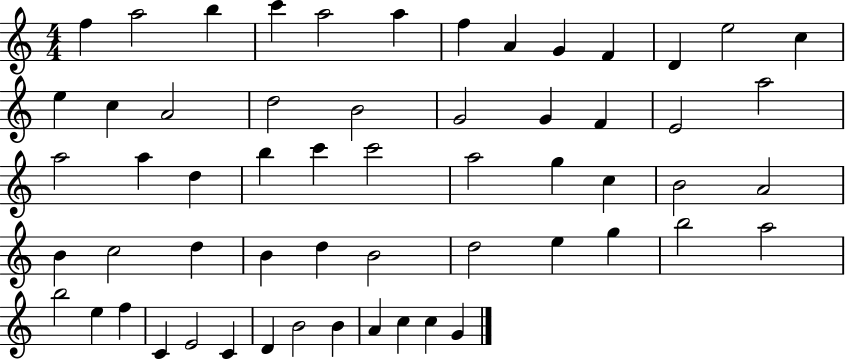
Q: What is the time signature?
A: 4/4